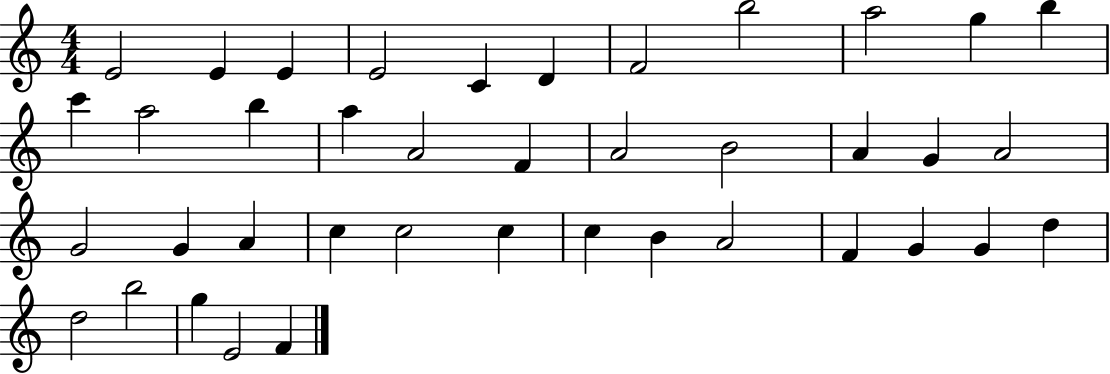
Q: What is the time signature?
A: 4/4